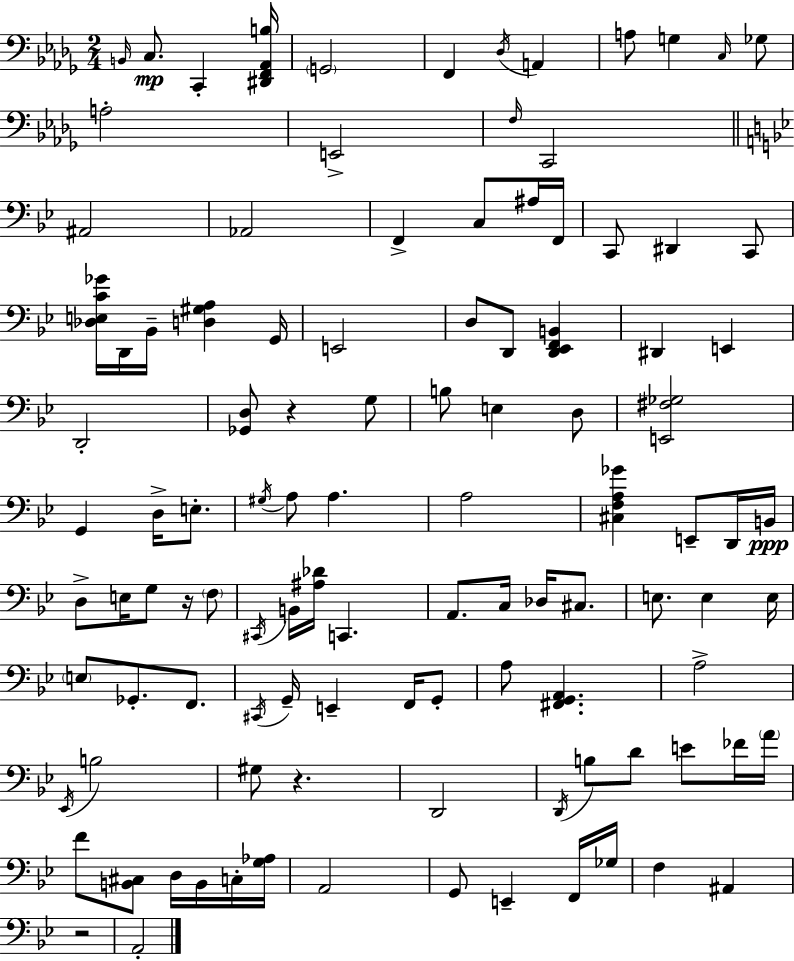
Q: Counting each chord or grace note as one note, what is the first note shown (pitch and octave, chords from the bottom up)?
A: B2